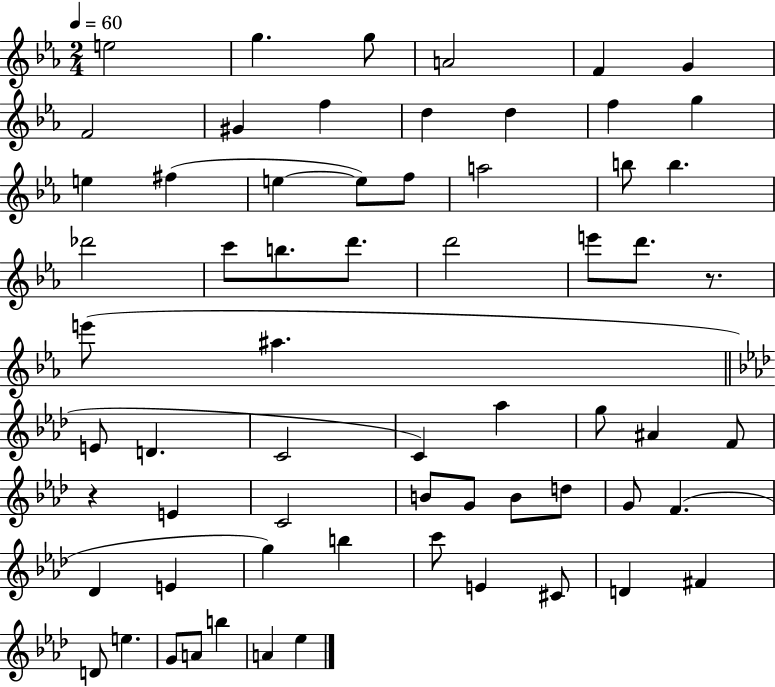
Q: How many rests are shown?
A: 2